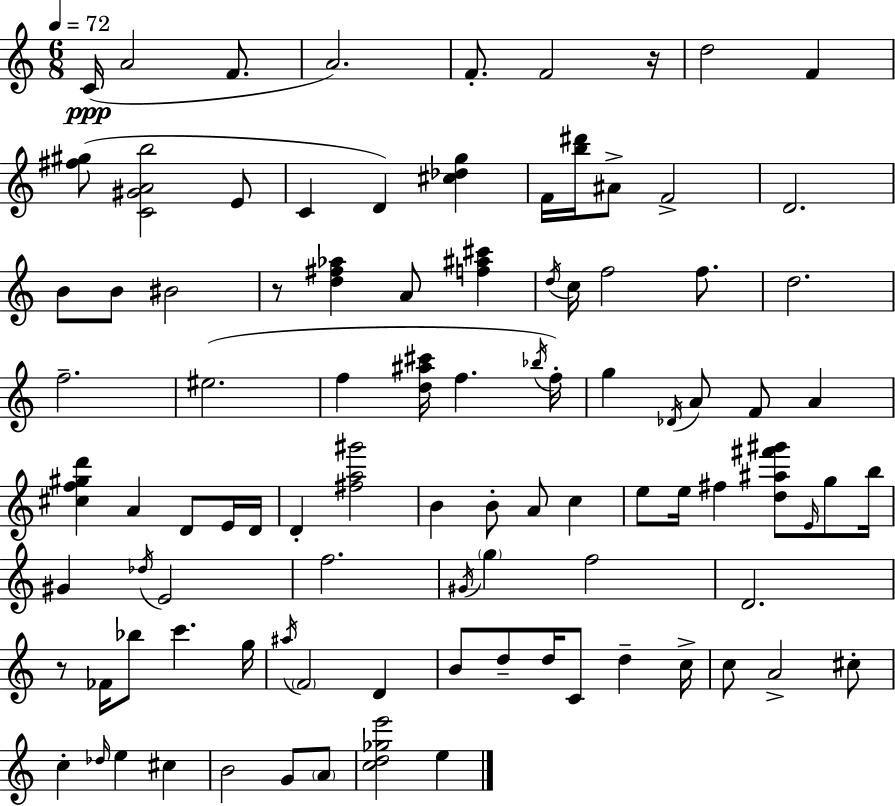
{
  \clef treble
  \numericTimeSignature
  \time 6/8
  \key a \minor
  \tempo 4 = 72
  c'16(\ppp a'2 f'8. | a'2.) | f'8.-. f'2 r16 | d''2 f'4 | \break <fis'' gis''>8( <c' gis' a' b''>2 e'8 | c'4 d'4) <cis'' des'' g''>4 | f'16 <b'' dis'''>16 ais'8-> f'2-> | d'2. | \break b'8 b'8 bis'2 | r8 <d'' fis'' aes''>4 a'8 <f'' ais'' cis'''>4 | \acciaccatura { d''16 } c''16 f''2 f''8. | d''2. | \break f''2.-- | eis''2.( | f''4 <d'' ais'' cis'''>16 f''4. \acciaccatura { bes''16 } f''16-.) | g''4 \acciaccatura { des'16 } a'8 f'8 a'4 | \break <cis'' f'' gis'' d'''>4 a'4 d'8 e'16 d'16 | d'4-. <fis'' a'' gis'''>2 | b'4 b'8-. a'8 c''4 | e''8 e''16 fis''4 <d'' ais'' fis''' gis'''>8 \grace { e'16 } g''8 b''16 | \break gis'4 \acciaccatura { des''16 } e'2 | f''2. | \acciaccatura { gis'16 } \parenthesize g''4 f''2 | d'2. | \break r8 fes'16 bes''8 c'''4. g''16 | \acciaccatura { ais''16 } \parenthesize f'2 d'4 | b'8 d''8-- d''16 c'8 d''4-- c''16-> | c''8 a'2-> cis''8-. | \break c''4-. \grace { des''16 } e''4 cis''4 | b'2 g'8 \parenthesize a'8 | <c'' d'' ges'' e'''>2 e''4 | \bar "|."
}